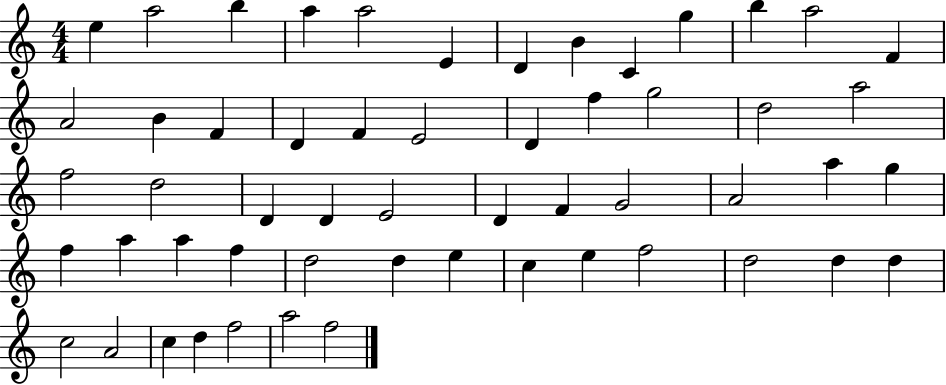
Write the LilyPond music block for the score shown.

{
  \clef treble
  \numericTimeSignature
  \time 4/4
  \key c \major
  e''4 a''2 b''4 | a''4 a''2 e'4 | d'4 b'4 c'4 g''4 | b''4 a''2 f'4 | \break a'2 b'4 f'4 | d'4 f'4 e'2 | d'4 f''4 g''2 | d''2 a''2 | \break f''2 d''2 | d'4 d'4 e'2 | d'4 f'4 g'2 | a'2 a''4 g''4 | \break f''4 a''4 a''4 f''4 | d''2 d''4 e''4 | c''4 e''4 f''2 | d''2 d''4 d''4 | \break c''2 a'2 | c''4 d''4 f''2 | a''2 f''2 | \bar "|."
}